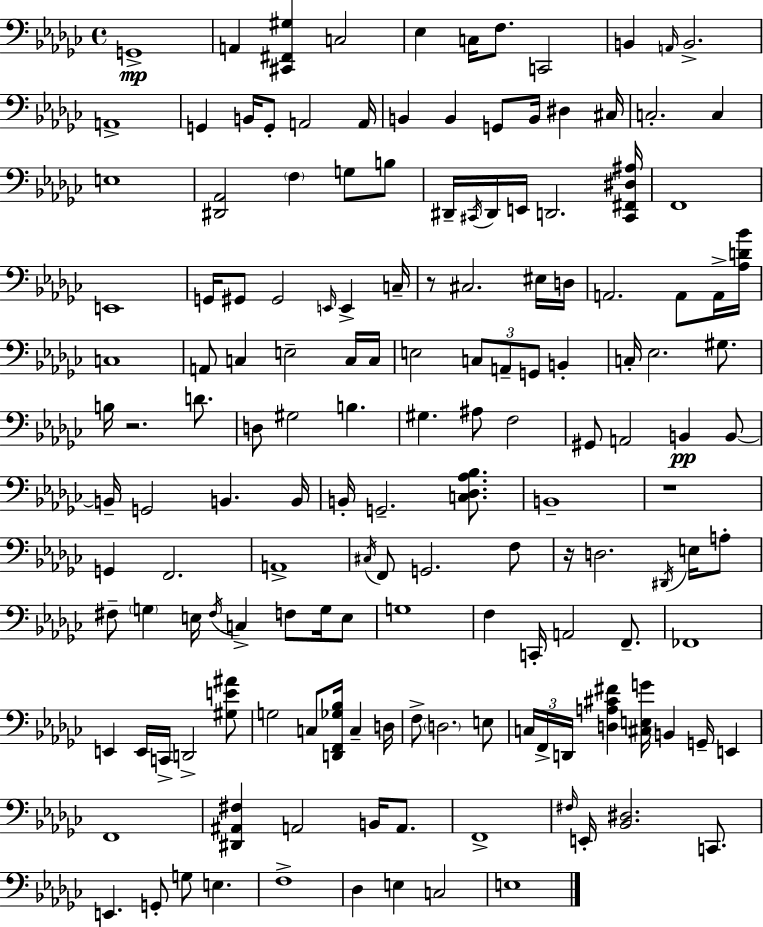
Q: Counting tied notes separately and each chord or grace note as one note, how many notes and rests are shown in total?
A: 154